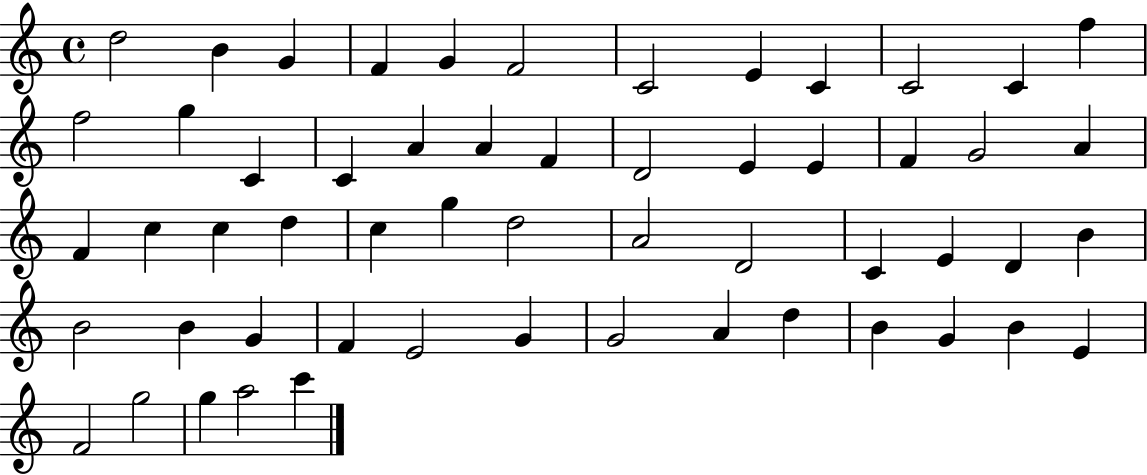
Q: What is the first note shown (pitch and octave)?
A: D5